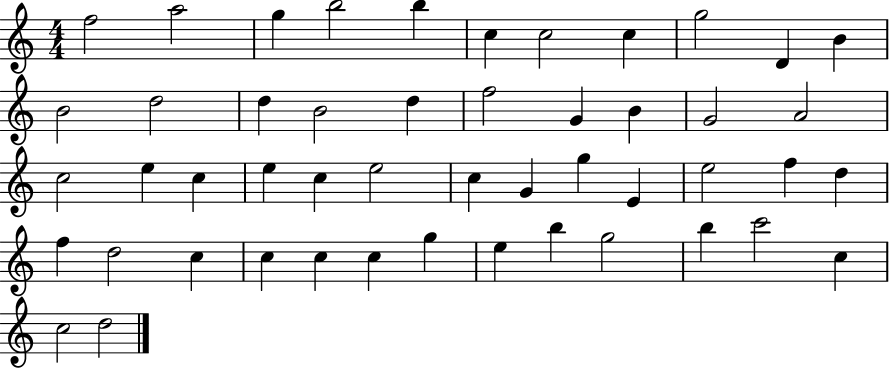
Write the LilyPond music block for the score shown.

{
  \clef treble
  \numericTimeSignature
  \time 4/4
  \key c \major
  f''2 a''2 | g''4 b''2 b''4 | c''4 c''2 c''4 | g''2 d'4 b'4 | \break b'2 d''2 | d''4 b'2 d''4 | f''2 g'4 b'4 | g'2 a'2 | \break c''2 e''4 c''4 | e''4 c''4 e''2 | c''4 g'4 g''4 e'4 | e''2 f''4 d''4 | \break f''4 d''2 c''4 | c''4 c''4 c''4 g''4 | e''4 b''4 g''2 | b''4 c'''2 c''4 | \break c''2 d''2 | \bar "|."
}